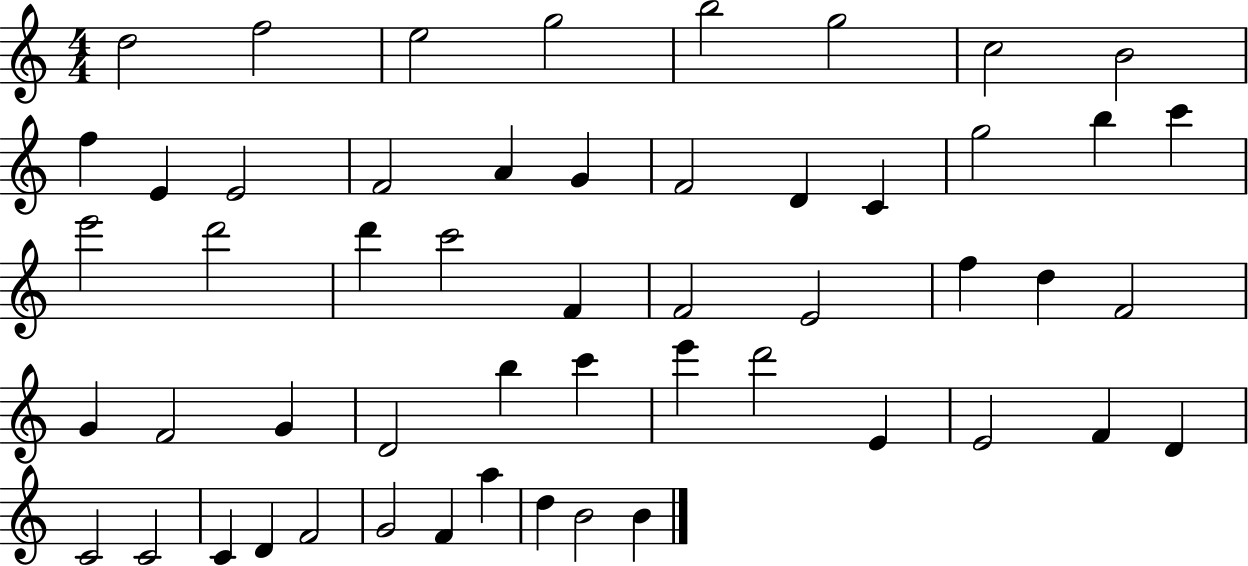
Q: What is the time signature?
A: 4/4